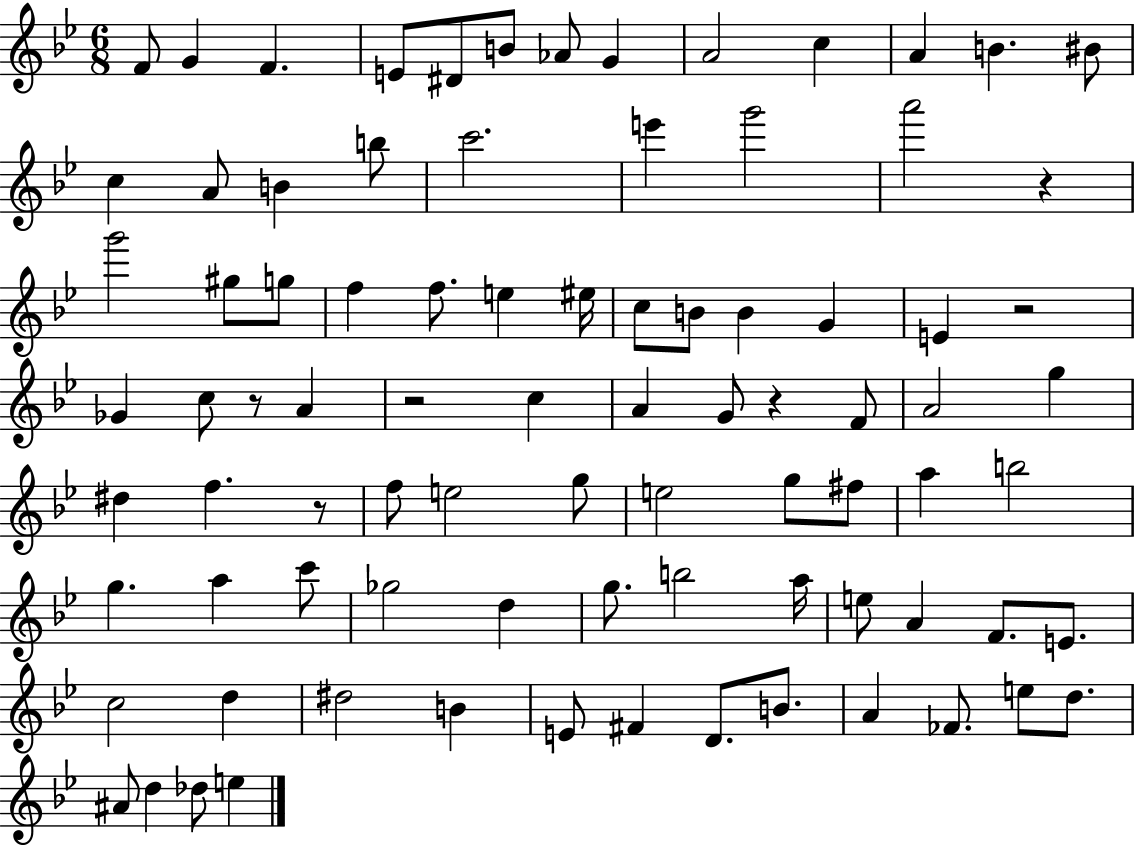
X:1
T:
M:6/8
L:1/8
K:Bb
F G2 F3 | =E ^D =B _A G2 | A4 c2 | A2 =B3 ^B |
c2 A =B2 =b | c'6 | =e'2 g'4 | a'4 z2 |
g'4 ^g =g | f2 f3/2 =e2 ^e/2 | c =B =B2 G2 | =E2 z4 |
_G2 c z A2 | z4 c2 | A2 G z2 F | A4 g2 |
^d2 f3 z | f =e4 g | =e4 g ^f | a2 =b4 |
g3 a2 c' | _g4 d2 | g3/2 =b4 a/2 | =e A2 F3/2 =E3/2 |
c4 d2 | ^d4 =B2 | =E ^F2 D3/2 =B3/2 | A2 _F3/2 =e d3/2 |
^A d2 _d =e2 |]